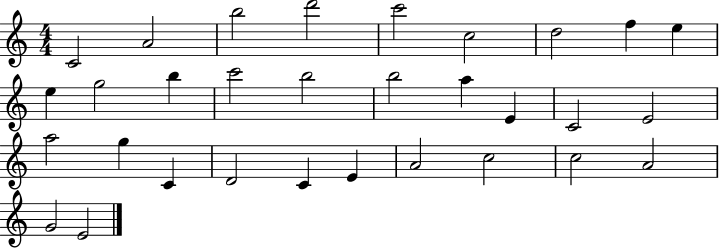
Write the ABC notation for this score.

X:1
T:
M:4/4
L:1/8
K:C
C4 A4 | b4 d'4 | c'4 c4 | d4 f2 e2 |
e2 g4 b2 | c'4 b4 | b4 a2 E2 | C4 E4 |
a4 g2 C2 | D4 C2 E2 | A4 c4 | c4 A4 |
G4 E4 |]